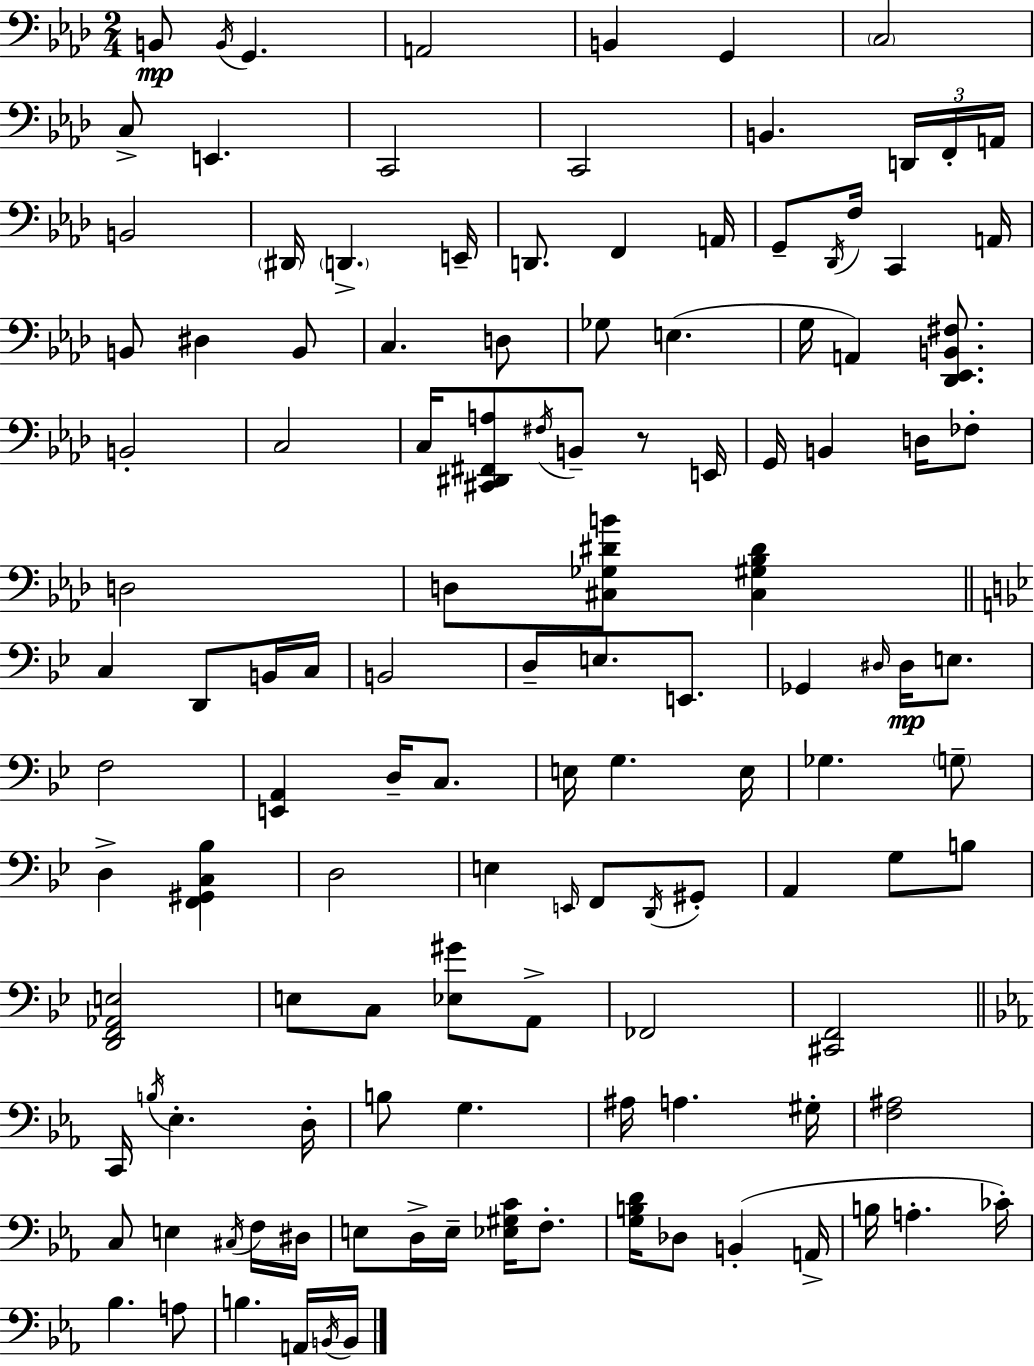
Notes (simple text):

B2/e {B2/s} G2/q. A2/h B2/q G2/q C3/h C3/e E2/q. C2/h C2/h B2/q. 3(D2/s F2/s A2/s) B2/h D#2/s D2/q. E2/s D2/e. F2/q A2/s G2/e {Db2/s} F3/s C2/q A2/s B2/e D#3/q B2/e C3/q. D3/e Gb3/e E3/q. G3/s A2/q [Db2,Eb2,B2,F#3]/e. B2/h C3/h C3/s [C#2,D#2,F#2,A3]/e {F#3/s} B2/e R/e E2/s G2/s B2/q D3/s Fb3/e D3/h D3/e [C#3,Gb3,D#4,B4]/e [C#3,G#3,Bb3,D#4]/q C3/q D2/e B2/s C3/s B2/h D3/e E3/e. E2/e. Gb2/q {D#3/s} D#3/s E3/e. F3/h [E2,A2]/q D3/s C3/e. E3/s G3/q. E3/s Gb3/q. G3/e D3/q [F2,G#2,C3,Bb3]/q D3/h E3/q {E2/s} F2/e {D2/s} G#2/e A2/q G3/e B3/e [D2,F2,Ab2,E3]/h E3/e C3/e [Eb3,G#4]/e A2/e Fb2/h [C#2,F2]/h C2/s {B3/s} Eb3/q. D3/s B3/e G3/q. A#3/s A3/q. G#3/s [F3,A#3]/h C3/e E3/q {C#3/s} F3/s D#3/s E3/e D3/s E3/s [Eb3,G#3,C4]/s F3/e. [G3,B3,D4]/s Db3/e B2/q A2/s B3/s A3/q. Cb4/s Bb3/q. A3/e B3/q. A2/s {B2/s} B2/s